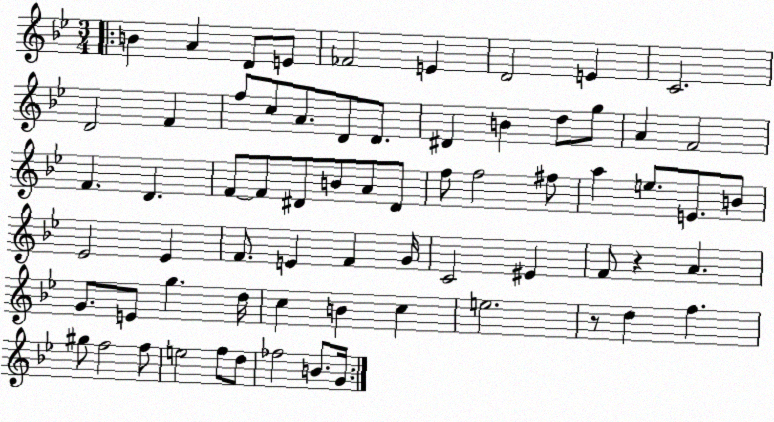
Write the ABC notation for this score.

X:1
T:
M:3/4
L:1/8
K:Bb
|: =B2 A2 D =E | _F4 =E2 | D4 =E2 | C6 |
D4 F2 | f c A3/2 D D3/2 | ^D2 =B2 =d g | A2 F4 |
F3 D3 | F- F ^D =B A ^D | f f4 ^f | a2 =e3/2 =E3/2 =B |
E4 E2 | F3/2 =E2 F2 G/2 | C4 ^E2 | F z2 A3 |
G3/2 =E g3 d/2 | c2 =B2 c2 | =e6 | z d2 f3 |
^g f4 f | =e4 f d | _f4 =B3/2 G/2 :|